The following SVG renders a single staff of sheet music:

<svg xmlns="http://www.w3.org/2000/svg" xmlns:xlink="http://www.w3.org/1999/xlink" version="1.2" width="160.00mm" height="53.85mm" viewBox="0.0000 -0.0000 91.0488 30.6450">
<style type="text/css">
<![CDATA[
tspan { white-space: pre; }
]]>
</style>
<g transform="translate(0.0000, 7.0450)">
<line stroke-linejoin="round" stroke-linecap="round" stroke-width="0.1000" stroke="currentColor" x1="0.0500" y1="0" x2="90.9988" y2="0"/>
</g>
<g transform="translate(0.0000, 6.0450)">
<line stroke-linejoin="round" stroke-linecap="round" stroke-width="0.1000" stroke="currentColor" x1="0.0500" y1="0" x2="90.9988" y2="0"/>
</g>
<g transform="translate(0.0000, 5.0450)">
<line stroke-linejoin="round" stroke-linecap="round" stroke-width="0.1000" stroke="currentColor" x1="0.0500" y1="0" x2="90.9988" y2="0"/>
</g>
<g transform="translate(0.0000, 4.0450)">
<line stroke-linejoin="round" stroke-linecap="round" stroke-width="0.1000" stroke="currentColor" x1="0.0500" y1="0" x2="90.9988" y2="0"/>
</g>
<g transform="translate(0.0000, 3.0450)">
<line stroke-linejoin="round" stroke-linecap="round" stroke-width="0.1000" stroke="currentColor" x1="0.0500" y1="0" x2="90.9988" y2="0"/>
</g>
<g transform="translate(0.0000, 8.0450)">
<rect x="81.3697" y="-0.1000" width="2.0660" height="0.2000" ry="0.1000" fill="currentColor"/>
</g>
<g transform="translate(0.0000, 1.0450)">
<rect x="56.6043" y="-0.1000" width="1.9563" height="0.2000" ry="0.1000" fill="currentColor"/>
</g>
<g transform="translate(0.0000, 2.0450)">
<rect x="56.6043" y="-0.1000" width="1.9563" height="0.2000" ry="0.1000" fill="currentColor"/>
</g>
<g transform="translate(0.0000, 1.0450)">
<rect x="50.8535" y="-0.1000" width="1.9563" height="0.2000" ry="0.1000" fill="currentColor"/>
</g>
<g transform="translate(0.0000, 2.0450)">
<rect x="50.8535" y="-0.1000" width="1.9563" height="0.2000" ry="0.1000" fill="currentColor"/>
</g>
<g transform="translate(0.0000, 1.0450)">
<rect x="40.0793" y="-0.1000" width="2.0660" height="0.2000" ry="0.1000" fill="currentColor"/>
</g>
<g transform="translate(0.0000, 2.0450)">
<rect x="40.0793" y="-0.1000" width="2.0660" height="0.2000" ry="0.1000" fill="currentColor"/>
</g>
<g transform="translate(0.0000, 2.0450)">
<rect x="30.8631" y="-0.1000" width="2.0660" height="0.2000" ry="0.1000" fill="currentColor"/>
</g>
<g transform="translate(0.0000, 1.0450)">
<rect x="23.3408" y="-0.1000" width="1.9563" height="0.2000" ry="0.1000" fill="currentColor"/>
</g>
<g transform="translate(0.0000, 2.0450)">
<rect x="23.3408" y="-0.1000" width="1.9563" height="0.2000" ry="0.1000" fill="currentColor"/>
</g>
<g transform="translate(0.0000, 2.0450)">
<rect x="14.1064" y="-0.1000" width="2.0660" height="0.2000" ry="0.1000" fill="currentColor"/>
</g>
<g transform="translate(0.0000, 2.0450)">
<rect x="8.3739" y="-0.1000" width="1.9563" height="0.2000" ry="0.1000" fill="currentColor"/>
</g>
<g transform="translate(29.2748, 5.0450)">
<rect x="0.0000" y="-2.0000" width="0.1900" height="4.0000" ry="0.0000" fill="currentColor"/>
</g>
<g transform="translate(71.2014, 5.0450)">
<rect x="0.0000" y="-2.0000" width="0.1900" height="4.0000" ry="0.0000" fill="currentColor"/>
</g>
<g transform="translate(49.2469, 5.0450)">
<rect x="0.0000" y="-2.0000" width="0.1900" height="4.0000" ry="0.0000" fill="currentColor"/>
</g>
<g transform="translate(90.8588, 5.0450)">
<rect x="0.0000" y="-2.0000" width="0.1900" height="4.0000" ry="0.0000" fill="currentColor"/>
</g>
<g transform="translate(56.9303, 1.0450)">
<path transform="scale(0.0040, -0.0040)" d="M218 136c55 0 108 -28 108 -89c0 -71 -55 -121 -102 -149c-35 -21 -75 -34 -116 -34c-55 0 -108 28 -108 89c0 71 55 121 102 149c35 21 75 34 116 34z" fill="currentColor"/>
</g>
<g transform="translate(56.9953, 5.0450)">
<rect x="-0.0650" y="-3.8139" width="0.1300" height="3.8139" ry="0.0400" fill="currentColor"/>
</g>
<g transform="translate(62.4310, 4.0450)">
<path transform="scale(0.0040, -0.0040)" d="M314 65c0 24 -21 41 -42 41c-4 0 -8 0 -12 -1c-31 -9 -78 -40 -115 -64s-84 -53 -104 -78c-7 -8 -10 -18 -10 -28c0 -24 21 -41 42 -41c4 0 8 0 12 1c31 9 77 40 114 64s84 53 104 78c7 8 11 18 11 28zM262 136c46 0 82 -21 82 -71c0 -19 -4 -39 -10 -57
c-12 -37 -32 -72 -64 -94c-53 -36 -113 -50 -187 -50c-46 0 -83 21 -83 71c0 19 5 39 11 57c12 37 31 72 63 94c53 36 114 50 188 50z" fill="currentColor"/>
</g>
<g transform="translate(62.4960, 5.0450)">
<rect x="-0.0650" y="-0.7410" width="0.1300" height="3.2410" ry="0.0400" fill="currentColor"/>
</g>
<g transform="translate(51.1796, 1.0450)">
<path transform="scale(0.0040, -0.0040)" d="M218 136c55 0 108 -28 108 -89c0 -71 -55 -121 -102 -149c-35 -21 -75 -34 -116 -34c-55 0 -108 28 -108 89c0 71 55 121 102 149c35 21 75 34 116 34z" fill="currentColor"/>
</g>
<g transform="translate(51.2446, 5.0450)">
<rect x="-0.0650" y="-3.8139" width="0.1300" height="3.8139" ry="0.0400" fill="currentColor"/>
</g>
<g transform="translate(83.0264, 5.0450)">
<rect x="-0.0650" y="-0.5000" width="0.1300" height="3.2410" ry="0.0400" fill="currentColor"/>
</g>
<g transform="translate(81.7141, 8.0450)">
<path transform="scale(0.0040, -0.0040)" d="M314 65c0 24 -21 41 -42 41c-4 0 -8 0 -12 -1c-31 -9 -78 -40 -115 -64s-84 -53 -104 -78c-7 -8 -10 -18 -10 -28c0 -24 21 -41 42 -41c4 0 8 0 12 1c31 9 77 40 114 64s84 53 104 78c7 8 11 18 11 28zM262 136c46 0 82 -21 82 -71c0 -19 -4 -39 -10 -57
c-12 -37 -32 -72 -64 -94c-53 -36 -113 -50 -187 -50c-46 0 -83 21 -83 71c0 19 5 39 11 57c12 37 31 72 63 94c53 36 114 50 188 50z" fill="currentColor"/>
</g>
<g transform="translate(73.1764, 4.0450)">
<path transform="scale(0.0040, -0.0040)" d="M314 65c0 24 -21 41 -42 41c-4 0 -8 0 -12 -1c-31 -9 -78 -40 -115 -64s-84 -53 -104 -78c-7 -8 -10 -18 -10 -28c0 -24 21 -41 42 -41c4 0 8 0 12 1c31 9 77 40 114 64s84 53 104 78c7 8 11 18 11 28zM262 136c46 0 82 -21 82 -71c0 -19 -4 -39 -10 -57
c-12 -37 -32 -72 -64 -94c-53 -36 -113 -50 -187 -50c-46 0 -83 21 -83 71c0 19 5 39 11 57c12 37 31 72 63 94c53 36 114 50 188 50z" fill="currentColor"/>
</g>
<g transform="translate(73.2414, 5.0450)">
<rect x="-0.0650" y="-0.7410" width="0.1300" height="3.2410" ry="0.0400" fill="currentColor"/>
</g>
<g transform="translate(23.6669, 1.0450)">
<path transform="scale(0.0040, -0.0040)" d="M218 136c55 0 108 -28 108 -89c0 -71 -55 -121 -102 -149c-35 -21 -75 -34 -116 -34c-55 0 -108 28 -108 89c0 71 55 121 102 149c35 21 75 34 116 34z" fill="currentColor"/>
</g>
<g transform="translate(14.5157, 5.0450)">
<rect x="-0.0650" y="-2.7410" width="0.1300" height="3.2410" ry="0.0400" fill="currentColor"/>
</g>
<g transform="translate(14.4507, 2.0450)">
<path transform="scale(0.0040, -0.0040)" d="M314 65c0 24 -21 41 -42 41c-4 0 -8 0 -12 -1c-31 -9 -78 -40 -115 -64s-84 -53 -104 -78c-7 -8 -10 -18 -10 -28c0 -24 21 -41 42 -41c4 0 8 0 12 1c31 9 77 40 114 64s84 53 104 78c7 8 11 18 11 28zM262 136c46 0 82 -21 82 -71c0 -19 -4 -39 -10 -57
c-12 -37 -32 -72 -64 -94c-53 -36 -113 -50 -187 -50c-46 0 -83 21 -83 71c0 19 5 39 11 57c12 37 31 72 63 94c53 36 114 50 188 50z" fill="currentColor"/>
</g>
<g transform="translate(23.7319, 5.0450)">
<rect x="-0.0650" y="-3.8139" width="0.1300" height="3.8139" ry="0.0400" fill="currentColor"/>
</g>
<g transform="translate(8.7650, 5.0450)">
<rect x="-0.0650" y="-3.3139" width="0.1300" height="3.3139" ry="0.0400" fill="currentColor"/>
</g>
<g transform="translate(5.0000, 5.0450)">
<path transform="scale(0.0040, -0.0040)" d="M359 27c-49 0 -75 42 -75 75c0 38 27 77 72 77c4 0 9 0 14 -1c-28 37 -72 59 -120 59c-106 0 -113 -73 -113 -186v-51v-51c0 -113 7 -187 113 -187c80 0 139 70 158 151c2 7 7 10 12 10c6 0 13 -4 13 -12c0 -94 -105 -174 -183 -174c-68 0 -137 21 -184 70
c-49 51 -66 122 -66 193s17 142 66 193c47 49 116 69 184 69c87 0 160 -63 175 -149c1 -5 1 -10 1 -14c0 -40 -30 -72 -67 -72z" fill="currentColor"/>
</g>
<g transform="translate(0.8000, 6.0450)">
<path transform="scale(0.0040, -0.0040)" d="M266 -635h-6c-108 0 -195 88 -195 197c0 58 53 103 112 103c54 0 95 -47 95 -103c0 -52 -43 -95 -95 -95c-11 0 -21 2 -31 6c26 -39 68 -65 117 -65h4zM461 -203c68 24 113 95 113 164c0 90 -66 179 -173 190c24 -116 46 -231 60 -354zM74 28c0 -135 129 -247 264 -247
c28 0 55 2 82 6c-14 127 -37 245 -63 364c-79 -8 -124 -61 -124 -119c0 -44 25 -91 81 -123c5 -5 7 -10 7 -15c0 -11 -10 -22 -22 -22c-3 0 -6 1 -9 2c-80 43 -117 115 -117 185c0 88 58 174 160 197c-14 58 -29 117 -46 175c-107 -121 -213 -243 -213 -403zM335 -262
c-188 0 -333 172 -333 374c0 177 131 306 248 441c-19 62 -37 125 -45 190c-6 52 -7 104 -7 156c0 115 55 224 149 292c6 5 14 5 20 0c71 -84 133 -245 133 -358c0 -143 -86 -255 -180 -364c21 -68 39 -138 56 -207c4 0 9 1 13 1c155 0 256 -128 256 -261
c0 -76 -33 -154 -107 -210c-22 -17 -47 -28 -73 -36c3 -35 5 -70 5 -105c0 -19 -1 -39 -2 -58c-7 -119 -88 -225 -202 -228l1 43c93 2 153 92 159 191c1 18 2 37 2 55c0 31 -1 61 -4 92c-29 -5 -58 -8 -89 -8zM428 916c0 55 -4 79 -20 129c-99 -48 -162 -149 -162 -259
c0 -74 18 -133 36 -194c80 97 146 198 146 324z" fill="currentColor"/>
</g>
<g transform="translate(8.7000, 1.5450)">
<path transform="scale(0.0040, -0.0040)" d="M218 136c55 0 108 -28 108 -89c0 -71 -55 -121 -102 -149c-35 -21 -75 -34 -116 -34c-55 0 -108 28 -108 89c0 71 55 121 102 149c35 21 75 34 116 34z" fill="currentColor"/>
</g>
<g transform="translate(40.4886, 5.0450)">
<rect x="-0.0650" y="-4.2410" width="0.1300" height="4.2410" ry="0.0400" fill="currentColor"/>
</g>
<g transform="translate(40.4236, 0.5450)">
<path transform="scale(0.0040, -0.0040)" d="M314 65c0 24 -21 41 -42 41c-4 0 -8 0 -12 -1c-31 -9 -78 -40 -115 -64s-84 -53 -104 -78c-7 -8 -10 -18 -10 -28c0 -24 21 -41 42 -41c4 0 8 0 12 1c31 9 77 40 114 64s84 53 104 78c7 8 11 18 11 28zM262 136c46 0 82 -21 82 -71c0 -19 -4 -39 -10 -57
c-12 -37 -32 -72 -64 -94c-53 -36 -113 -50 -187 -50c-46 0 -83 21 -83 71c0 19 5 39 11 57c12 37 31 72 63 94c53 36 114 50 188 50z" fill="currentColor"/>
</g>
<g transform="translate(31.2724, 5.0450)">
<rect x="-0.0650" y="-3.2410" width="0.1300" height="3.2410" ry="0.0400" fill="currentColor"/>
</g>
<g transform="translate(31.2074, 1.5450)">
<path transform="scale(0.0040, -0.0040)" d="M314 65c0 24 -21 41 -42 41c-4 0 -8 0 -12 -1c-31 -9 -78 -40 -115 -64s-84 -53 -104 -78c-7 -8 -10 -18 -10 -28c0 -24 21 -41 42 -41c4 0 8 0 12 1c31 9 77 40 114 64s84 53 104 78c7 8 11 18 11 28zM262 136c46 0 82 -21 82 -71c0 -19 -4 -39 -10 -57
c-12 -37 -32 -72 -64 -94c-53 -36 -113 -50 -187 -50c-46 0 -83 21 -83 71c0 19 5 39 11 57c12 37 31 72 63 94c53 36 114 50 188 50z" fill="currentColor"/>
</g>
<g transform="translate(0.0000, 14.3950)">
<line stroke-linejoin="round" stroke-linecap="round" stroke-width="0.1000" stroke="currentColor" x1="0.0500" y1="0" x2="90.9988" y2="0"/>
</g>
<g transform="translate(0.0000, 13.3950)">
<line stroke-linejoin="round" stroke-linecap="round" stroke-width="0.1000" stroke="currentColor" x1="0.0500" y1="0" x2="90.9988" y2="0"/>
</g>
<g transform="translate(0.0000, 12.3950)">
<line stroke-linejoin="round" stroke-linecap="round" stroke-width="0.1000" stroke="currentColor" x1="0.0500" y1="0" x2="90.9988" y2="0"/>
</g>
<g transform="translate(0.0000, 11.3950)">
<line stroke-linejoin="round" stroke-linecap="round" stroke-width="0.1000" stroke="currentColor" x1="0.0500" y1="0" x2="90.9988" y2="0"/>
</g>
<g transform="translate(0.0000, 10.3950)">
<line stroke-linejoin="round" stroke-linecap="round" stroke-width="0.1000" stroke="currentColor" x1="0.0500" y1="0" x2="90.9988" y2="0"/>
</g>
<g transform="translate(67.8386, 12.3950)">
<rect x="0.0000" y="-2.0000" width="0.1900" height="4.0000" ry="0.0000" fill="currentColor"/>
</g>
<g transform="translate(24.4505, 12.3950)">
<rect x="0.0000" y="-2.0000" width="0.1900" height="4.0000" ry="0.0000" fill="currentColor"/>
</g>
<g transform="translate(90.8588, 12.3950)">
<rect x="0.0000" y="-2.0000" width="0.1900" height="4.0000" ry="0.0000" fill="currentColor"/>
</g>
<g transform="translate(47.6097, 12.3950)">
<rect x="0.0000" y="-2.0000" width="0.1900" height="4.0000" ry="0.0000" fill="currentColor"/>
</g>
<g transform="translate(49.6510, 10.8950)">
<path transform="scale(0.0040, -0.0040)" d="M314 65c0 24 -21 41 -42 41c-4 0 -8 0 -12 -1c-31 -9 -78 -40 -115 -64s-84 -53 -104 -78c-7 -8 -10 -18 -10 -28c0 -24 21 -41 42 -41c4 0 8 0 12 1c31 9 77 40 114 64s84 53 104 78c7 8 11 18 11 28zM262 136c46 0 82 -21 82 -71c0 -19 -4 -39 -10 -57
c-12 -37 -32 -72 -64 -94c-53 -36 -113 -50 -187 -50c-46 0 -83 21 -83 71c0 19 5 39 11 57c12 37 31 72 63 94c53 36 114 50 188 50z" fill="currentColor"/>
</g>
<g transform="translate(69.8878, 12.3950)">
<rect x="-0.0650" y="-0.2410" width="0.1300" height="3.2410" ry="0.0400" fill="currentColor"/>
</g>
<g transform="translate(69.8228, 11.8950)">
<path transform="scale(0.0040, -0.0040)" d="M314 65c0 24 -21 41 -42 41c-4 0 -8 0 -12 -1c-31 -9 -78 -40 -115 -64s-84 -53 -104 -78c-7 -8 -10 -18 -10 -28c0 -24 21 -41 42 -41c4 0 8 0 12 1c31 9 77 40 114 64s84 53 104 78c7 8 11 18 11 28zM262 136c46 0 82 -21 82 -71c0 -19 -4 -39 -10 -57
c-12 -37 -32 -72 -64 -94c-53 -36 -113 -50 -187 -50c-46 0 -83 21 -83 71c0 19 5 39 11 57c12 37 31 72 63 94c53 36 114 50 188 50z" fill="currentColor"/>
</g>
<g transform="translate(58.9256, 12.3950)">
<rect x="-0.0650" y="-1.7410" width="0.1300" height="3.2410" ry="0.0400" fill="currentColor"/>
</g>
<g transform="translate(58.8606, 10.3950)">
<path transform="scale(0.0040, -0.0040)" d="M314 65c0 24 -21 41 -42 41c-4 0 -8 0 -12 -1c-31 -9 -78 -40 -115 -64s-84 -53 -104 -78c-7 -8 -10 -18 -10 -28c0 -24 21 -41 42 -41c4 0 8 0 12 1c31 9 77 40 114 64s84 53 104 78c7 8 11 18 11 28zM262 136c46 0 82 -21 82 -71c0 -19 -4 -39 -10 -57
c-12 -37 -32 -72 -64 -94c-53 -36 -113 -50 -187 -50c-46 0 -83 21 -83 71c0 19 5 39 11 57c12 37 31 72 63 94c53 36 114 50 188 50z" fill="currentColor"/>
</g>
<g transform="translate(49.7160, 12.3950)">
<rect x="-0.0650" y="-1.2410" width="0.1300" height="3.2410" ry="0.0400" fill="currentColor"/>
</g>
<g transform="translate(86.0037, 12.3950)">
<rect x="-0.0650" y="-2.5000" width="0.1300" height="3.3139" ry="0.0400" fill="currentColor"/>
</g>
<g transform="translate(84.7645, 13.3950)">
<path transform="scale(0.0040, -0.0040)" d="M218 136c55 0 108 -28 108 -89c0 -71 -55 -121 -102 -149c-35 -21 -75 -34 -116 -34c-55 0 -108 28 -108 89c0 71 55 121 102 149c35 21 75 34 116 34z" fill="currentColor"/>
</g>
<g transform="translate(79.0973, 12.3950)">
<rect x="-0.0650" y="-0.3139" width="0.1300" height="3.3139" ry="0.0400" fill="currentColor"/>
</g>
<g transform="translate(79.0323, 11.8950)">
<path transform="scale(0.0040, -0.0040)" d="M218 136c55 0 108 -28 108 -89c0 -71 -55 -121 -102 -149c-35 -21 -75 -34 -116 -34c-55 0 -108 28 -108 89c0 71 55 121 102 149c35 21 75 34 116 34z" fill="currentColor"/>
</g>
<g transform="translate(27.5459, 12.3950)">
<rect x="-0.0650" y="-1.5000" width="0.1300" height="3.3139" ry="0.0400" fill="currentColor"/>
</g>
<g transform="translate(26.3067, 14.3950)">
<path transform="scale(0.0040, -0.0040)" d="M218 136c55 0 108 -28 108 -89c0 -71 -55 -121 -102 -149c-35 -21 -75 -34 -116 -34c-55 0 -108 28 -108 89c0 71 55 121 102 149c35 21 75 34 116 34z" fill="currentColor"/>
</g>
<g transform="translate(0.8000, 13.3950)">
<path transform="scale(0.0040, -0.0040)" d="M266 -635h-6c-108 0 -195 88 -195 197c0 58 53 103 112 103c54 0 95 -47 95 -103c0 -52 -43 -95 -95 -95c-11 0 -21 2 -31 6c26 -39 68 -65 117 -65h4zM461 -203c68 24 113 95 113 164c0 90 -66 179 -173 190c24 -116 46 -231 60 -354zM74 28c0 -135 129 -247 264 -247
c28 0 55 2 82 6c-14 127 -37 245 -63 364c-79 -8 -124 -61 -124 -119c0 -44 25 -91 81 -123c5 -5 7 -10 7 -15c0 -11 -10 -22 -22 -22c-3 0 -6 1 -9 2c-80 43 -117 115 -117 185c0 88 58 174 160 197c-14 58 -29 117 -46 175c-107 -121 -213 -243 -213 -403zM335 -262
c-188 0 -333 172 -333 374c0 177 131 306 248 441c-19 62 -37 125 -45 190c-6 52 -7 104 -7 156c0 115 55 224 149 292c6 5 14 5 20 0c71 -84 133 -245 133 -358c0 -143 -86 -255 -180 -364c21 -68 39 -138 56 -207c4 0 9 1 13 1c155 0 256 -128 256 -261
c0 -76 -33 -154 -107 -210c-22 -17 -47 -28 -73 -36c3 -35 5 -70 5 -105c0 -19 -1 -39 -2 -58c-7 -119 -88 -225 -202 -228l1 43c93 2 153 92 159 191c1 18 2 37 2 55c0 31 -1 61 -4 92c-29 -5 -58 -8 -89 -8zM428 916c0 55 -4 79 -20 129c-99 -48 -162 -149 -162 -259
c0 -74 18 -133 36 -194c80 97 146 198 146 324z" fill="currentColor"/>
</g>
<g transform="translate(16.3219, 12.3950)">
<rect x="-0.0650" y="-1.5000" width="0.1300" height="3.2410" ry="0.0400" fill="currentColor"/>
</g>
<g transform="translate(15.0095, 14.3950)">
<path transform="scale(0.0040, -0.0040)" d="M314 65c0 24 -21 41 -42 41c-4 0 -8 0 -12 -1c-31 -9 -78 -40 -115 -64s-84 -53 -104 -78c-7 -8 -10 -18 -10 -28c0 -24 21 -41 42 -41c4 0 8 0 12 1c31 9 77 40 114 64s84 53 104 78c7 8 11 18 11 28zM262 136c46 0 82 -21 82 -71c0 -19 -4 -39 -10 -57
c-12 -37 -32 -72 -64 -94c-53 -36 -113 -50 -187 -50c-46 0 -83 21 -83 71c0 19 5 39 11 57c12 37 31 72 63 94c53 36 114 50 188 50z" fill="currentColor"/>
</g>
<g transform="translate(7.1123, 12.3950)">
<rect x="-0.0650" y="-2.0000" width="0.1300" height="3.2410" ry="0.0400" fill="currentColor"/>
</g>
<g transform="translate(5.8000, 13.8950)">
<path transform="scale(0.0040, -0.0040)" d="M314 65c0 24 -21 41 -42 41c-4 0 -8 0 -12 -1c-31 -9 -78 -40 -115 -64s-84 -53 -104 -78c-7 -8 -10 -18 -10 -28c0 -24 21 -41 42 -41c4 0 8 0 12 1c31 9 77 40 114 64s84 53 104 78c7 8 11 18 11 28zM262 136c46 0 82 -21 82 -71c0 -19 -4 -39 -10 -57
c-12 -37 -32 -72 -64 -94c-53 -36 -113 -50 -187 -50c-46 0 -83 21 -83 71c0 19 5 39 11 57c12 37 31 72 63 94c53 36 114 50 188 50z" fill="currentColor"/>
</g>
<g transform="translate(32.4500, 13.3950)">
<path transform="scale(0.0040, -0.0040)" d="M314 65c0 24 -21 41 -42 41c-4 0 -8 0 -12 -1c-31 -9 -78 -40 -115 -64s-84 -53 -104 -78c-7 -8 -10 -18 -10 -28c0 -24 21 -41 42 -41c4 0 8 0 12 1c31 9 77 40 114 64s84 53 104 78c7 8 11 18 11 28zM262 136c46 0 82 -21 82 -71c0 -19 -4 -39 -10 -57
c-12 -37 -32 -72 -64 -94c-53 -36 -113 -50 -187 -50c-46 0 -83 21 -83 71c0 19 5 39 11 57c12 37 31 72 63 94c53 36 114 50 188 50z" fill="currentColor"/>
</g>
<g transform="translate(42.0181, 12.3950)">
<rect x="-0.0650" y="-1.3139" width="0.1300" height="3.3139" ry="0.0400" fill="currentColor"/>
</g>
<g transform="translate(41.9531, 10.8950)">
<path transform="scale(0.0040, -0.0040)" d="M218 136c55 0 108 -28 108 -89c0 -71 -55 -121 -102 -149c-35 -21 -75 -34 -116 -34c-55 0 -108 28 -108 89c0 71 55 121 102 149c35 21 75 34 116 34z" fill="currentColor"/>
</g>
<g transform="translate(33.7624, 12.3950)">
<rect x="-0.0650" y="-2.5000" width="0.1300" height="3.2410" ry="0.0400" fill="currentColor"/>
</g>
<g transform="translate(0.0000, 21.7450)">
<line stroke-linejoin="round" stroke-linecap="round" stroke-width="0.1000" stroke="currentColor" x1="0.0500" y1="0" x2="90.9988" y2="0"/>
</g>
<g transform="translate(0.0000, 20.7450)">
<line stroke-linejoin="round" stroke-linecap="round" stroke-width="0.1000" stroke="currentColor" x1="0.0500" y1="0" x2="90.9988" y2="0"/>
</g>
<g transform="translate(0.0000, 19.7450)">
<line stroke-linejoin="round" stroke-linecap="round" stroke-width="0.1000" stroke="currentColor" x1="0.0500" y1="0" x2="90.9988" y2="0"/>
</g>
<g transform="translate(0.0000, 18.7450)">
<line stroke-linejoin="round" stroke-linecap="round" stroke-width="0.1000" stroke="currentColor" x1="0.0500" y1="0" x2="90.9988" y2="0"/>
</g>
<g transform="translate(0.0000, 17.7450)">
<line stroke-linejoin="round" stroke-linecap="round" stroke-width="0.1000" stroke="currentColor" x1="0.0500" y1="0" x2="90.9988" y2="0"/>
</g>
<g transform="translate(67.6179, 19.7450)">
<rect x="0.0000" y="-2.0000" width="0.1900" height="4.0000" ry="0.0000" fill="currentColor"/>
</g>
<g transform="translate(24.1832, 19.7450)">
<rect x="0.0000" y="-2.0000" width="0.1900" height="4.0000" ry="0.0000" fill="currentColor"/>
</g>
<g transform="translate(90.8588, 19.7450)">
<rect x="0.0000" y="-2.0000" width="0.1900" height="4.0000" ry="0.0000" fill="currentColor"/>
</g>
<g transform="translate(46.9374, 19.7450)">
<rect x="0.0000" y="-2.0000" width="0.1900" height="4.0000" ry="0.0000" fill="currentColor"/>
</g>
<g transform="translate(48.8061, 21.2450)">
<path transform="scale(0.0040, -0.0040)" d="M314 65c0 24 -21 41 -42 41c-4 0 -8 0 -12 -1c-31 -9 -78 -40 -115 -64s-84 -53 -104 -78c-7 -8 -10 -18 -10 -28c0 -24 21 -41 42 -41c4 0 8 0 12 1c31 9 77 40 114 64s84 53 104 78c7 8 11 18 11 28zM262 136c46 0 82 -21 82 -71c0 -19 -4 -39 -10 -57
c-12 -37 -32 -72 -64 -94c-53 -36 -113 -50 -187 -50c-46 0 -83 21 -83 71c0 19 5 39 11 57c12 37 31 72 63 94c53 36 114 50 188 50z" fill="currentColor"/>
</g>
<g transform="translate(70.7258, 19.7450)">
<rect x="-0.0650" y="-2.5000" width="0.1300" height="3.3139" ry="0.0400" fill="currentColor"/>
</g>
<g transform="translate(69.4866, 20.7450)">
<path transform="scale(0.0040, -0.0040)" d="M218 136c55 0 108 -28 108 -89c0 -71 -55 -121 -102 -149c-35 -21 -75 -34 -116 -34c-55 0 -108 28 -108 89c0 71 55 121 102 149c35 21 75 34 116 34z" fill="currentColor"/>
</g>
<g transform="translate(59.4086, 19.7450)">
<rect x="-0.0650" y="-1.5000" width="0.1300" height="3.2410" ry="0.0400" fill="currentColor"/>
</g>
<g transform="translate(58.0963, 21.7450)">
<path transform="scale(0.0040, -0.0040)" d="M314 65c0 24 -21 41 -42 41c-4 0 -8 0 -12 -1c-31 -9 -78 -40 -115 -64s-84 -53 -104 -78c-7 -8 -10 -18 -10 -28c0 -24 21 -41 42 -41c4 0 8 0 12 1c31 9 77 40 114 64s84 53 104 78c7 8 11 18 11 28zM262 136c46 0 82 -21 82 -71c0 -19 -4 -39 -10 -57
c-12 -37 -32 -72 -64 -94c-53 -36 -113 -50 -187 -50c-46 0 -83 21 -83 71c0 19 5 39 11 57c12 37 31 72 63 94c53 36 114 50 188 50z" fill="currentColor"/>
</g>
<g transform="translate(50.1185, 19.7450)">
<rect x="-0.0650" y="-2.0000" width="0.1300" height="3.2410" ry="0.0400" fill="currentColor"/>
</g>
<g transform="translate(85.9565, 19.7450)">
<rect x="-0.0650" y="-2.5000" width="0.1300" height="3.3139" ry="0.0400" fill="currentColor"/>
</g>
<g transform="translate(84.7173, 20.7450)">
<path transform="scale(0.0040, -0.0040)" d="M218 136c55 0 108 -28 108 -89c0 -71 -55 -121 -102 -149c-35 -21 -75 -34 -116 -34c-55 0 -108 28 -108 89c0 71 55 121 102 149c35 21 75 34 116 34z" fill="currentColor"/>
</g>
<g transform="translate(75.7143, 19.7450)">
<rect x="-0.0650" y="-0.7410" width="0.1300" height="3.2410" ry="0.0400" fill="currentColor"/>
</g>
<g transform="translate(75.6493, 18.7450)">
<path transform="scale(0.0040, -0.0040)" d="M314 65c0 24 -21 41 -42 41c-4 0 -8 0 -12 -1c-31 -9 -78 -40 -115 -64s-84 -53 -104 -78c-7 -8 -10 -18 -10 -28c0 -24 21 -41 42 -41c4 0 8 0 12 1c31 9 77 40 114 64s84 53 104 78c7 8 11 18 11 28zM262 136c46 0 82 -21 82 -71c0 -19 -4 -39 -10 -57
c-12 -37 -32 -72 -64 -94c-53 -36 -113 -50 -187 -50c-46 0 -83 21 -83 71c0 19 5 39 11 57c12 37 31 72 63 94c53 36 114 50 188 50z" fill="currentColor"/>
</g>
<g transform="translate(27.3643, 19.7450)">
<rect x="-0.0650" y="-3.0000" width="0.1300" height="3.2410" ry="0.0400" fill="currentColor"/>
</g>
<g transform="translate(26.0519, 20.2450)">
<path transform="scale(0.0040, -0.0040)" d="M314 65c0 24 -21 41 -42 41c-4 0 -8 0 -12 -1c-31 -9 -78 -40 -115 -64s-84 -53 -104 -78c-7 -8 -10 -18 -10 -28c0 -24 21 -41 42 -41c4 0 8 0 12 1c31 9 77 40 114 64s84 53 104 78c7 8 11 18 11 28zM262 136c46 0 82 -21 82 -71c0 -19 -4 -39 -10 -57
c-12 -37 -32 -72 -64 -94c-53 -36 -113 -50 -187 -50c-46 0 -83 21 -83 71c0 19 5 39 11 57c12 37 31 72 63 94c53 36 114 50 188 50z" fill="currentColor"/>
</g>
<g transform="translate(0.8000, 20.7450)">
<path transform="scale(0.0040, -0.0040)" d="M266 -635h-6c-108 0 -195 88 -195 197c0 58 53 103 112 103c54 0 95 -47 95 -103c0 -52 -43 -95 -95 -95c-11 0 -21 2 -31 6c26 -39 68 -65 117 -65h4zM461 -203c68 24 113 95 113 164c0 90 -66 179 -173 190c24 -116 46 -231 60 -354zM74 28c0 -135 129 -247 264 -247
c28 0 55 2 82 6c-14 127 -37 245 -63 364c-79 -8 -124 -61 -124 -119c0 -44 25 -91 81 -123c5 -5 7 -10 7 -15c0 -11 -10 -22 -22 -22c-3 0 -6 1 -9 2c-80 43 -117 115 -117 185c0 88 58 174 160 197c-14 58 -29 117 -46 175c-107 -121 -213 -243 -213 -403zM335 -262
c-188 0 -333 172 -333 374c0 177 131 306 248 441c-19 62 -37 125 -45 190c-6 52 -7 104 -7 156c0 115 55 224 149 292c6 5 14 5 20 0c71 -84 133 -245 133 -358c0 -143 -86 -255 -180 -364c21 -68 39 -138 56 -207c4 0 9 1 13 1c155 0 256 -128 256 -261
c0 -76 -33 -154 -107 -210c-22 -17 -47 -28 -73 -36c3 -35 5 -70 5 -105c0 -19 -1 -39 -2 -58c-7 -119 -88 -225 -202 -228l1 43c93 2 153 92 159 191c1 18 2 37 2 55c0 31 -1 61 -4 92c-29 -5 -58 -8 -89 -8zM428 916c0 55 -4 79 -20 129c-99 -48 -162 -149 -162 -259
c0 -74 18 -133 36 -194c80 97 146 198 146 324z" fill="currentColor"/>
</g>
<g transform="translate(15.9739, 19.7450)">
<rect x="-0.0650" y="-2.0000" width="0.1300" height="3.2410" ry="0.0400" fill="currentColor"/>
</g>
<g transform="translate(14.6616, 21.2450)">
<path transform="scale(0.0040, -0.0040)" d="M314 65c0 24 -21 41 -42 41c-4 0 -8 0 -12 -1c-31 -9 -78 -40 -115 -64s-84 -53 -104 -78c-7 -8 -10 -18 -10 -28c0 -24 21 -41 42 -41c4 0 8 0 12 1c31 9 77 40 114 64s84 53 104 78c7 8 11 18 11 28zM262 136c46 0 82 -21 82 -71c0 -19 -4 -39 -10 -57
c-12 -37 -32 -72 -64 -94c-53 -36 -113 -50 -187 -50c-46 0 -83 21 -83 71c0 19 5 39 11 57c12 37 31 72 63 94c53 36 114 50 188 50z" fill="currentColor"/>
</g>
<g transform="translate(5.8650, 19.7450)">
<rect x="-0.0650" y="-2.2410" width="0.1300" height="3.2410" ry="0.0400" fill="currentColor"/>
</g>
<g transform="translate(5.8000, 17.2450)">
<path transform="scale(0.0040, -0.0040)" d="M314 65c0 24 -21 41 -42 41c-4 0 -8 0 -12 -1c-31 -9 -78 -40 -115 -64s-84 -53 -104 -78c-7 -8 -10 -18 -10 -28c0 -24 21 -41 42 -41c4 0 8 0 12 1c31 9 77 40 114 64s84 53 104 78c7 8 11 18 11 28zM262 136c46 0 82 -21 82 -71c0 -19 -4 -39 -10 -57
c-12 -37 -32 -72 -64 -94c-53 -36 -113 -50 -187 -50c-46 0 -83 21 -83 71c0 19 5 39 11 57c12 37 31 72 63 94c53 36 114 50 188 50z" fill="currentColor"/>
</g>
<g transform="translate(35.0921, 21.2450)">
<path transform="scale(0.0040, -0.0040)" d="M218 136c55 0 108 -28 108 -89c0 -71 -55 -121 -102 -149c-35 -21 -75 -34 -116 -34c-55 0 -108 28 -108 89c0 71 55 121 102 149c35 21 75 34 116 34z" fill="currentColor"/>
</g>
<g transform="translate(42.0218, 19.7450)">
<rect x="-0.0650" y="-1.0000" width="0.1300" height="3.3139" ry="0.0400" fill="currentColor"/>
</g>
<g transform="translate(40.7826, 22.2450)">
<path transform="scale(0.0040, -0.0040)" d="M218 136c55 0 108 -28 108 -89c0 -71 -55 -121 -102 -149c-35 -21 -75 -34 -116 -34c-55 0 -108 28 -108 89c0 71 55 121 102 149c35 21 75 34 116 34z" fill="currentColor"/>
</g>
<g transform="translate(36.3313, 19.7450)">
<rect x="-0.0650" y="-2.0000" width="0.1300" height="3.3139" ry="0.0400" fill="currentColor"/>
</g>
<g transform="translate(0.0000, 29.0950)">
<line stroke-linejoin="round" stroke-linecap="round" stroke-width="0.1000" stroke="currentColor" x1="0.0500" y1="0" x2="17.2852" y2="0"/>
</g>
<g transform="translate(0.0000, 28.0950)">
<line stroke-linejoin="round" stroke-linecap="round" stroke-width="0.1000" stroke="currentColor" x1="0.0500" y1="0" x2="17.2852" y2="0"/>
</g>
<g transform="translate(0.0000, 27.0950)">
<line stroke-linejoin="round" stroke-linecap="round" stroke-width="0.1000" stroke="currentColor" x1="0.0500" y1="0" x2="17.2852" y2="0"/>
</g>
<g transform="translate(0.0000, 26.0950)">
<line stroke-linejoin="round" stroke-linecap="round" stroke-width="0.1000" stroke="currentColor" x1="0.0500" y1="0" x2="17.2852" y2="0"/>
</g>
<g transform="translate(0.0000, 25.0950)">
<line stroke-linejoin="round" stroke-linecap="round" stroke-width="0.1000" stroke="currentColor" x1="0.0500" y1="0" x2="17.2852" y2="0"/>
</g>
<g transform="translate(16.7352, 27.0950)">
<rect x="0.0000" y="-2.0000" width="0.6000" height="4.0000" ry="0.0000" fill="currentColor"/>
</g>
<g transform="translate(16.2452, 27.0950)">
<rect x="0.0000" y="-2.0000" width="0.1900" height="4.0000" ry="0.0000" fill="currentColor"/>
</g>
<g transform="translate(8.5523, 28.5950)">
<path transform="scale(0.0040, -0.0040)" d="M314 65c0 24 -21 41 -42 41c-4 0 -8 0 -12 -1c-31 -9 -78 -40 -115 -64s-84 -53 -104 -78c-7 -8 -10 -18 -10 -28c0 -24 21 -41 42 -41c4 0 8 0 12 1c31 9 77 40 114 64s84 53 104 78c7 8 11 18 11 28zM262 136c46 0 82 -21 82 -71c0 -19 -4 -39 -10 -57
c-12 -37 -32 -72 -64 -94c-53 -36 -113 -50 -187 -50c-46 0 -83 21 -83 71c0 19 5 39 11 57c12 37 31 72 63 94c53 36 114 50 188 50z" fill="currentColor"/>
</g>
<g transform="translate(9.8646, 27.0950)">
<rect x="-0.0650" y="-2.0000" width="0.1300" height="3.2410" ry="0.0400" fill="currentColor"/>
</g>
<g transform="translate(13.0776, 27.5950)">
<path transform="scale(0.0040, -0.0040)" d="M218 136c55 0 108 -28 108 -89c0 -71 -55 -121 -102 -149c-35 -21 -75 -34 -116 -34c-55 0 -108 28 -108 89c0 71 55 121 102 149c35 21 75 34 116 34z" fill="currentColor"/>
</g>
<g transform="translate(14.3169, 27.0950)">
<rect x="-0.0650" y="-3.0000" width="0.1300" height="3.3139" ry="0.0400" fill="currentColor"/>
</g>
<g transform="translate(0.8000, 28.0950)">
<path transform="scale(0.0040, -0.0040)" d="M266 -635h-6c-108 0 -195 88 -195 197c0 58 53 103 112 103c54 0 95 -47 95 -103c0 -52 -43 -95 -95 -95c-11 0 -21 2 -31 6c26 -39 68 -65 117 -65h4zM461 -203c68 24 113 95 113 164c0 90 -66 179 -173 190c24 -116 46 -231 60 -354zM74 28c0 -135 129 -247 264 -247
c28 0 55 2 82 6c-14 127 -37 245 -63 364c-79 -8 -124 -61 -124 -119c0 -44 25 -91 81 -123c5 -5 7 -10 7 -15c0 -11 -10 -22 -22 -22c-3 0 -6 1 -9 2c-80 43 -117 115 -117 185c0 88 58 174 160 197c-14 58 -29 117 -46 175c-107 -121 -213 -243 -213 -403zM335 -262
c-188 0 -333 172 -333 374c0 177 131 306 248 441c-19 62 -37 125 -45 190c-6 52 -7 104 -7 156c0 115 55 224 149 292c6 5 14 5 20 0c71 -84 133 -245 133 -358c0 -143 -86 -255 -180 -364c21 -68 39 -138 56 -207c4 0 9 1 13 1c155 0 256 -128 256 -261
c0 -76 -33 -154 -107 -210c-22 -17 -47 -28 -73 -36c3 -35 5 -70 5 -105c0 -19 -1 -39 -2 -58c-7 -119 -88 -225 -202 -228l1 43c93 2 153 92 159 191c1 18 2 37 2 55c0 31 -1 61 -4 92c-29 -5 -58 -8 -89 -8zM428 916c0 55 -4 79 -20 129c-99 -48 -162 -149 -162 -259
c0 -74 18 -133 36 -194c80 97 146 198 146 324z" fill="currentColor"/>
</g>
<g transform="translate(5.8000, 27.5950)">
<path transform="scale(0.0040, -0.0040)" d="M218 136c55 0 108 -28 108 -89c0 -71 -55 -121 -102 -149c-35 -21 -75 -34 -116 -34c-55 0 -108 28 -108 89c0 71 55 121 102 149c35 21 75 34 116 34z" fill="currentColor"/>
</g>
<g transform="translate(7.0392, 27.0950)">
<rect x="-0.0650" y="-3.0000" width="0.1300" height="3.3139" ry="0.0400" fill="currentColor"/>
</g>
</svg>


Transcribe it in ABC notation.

X:1
T:
M:C
L:1/8
K:C
b2 a4 c'2 | b4 d'4 | c'2 c'2 d4 | d4 C4 |
F4 E4 | E2 G4 e2 | e4 f4 | c4 c2 G2 |
g4 F4 | A4 F2 D2 | F4 E4 | G2 d4 G2 |
A2 F4 A2 |]